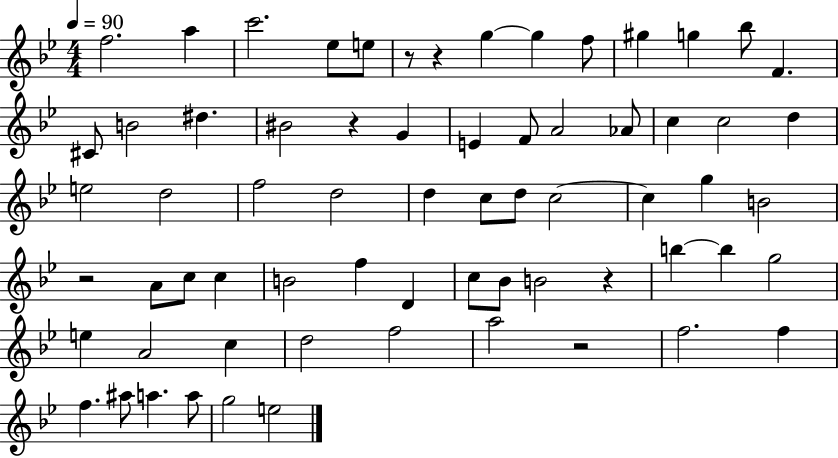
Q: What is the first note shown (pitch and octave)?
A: F5